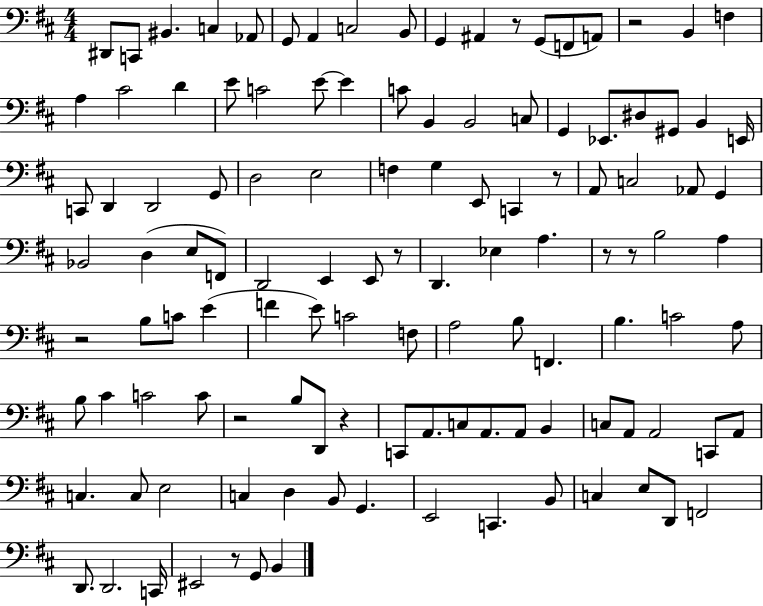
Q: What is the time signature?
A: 4/4